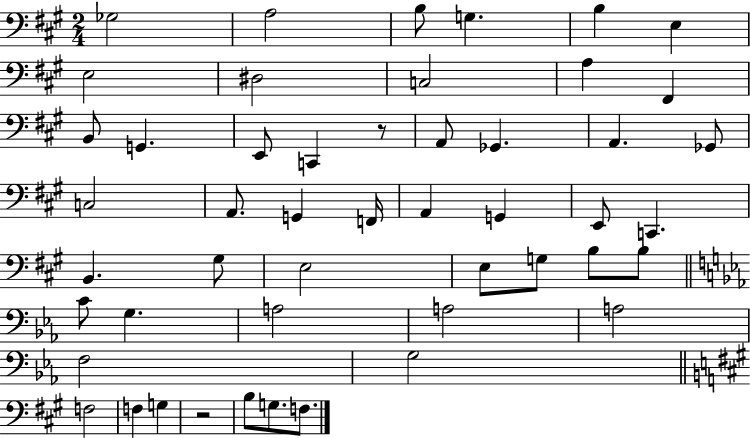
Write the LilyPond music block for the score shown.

{
  \clef bass
  \numericTimeSignature
  \time 2/4
  \key a \major
  ges2 | a2 | b8 g4. | b4 e4 | \break e2 | dis2 | c2 | a4 fis,4 | \break b,8 g,4. | e,8 c,4 r8 | a,8 ges,4. | a,4. ges,8 | \break c2 | a,8. g,4 f,16 | a,4 g,4 | e,8 c,4. | \break b,4. gis8 | e2 | e8 g8 b8 b8 | \bar "||" \break \key ees \major c'8 g4. | a2 | a2 | a2 | \break f2 | g2 | \bar "||" \break \key a \major f2 | f4 g4 | r2 | b8 g8. f8. | \break \bar "|."
}